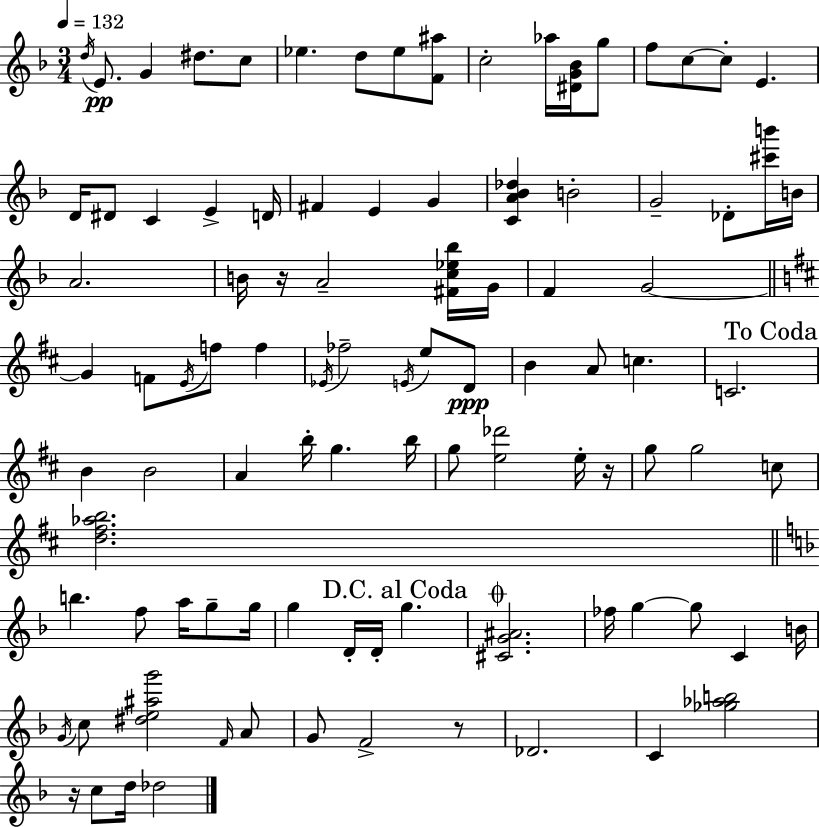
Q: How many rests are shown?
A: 4